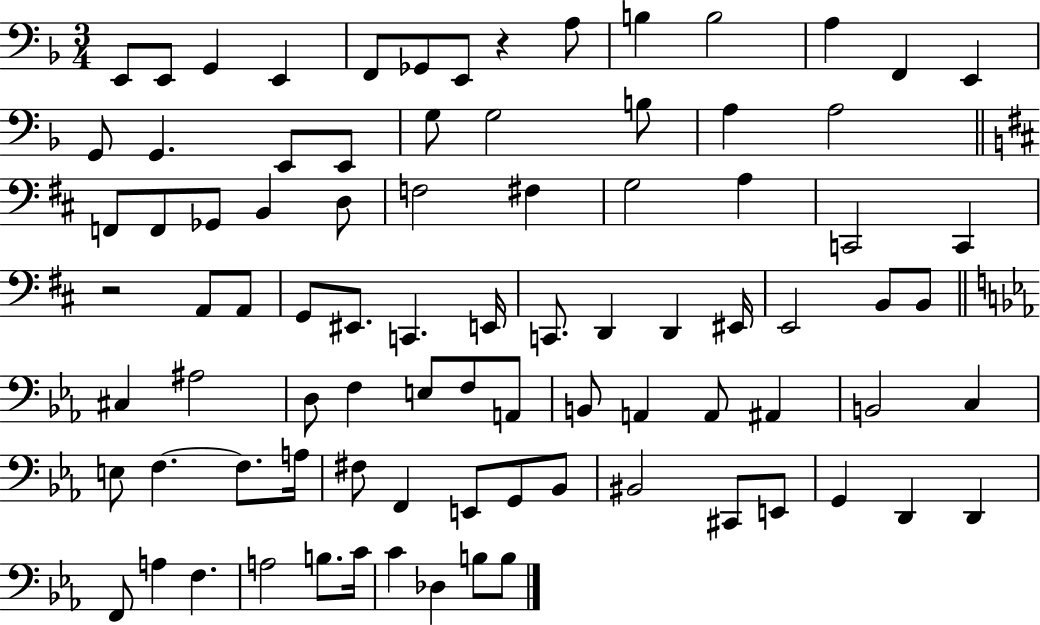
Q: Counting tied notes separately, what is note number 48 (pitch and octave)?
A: A#3